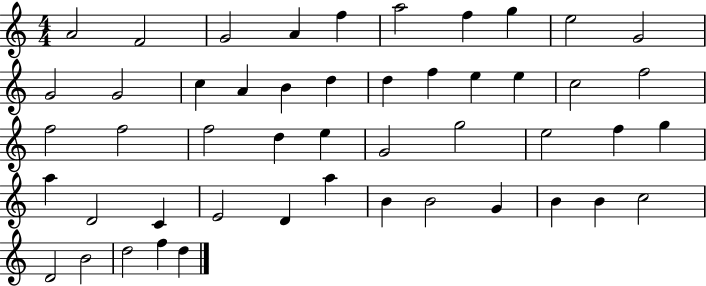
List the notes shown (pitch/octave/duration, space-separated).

A4/h F4/h G4/h A4/q F5/q A5/h F5/q G5/q E5/h G4/h G4/h G4/h C5/q A4/q B4/q D5/q D5/q F5/q E5/q E5/q C5/h F5/h F5/h F5/h F5/h D5/q E5/q G4/h G5/h E5/h F5/q G5/q A5/q D4/h C4/q E4/h D4/q A5/q B4/q B4/h G4/q B4/q B4/q C5/h D4/h B4/h D5/h F5/q D5/q